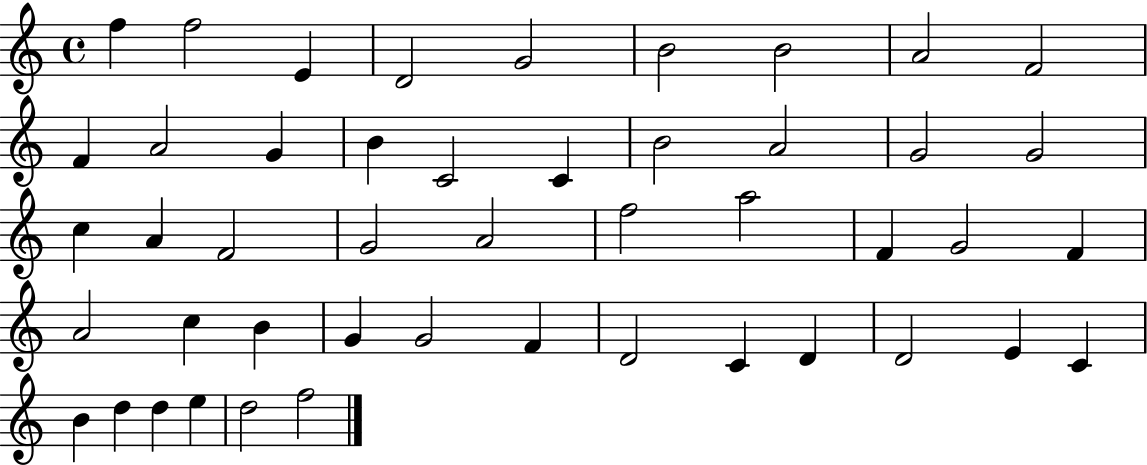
X:1
T:
M:C
L:1/8
K:C
f2 f4 E2 | D4 G4 | B4 B4 | A4 F4 |
F2 A4 G2 | B2 C4 C2 | B4 A4 | G4 G4 |
c2 A2 F4 | G4 A4 | f4 a4 | F2 G4 F2 |
A4 c2 B2 | G2 G4 F2 | D4 C2 D2 | D4 E2 C2 |
B2 d2 d2 e2 | d4 f4 |]